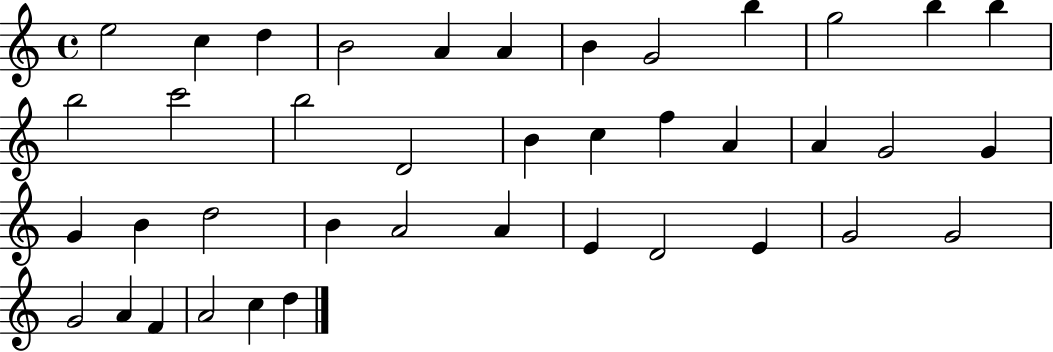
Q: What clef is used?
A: treble